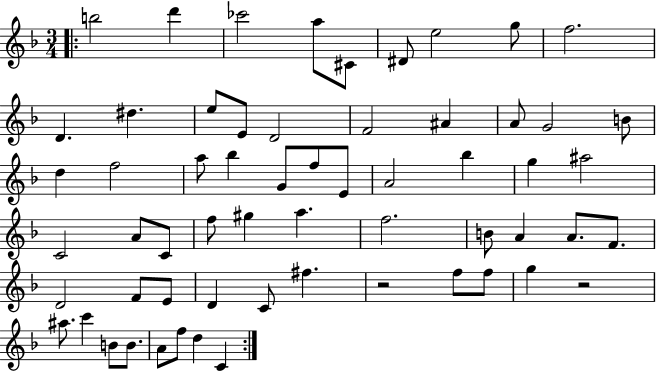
{
  \clef treble
  \numericTimeSignature
  \time 3/4
  \key f \major
  \repeat volta 2 { \bar ".|:" b''2 d'''4 | ces'''2 a''8 cis'8 | dis'8 e''2 g''8 | f''2. | \break d'4. dis''4. | e''8 e'8 d'2 | f'2 ais'4 | a'8 g'2 b'8 | \break d''4 f''2 | a''8 bes''4 g'8 f''8 e'8 | a'2 bes''4 | g''4 ais''2 | \break c'2 a'8 c'8 | f''8 gis''4 a''4. | f''2. | b'8 a'4 a'8. f'8. | \break d'2 f'8 e'8 | d'4 c'8 fis''4. | r2 f''8 f''8 | g''4 r2 | \break ais''8. c'''4 b'8 b'8. | a'8 f''8 d''4 c'4 | }
}